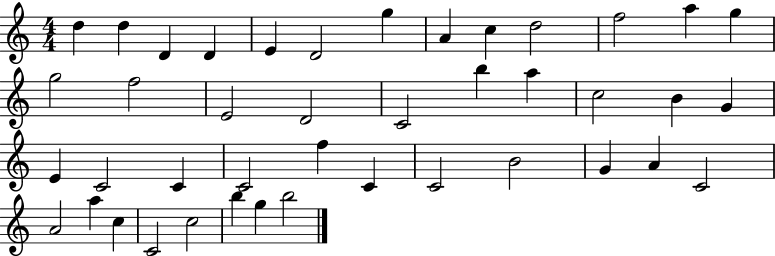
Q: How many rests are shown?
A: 0